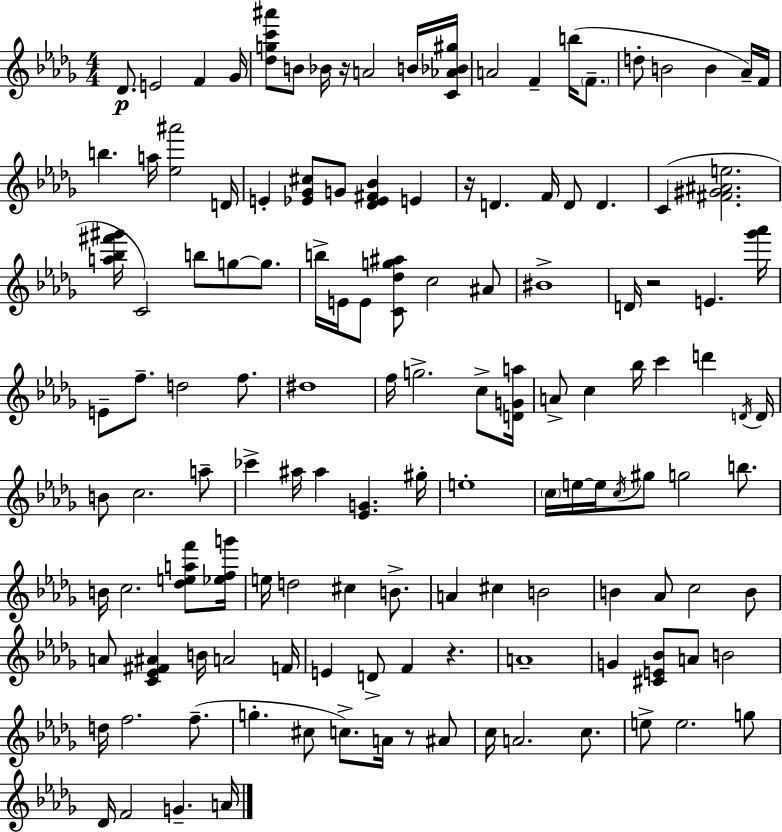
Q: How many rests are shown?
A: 5